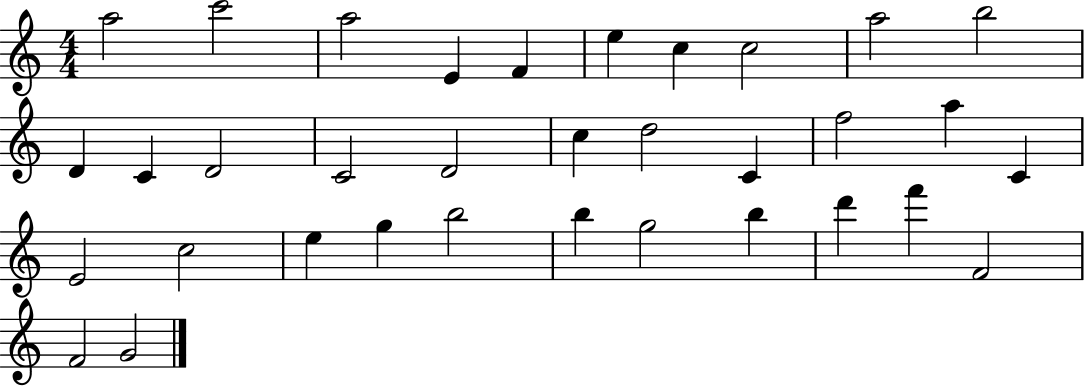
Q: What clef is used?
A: treble